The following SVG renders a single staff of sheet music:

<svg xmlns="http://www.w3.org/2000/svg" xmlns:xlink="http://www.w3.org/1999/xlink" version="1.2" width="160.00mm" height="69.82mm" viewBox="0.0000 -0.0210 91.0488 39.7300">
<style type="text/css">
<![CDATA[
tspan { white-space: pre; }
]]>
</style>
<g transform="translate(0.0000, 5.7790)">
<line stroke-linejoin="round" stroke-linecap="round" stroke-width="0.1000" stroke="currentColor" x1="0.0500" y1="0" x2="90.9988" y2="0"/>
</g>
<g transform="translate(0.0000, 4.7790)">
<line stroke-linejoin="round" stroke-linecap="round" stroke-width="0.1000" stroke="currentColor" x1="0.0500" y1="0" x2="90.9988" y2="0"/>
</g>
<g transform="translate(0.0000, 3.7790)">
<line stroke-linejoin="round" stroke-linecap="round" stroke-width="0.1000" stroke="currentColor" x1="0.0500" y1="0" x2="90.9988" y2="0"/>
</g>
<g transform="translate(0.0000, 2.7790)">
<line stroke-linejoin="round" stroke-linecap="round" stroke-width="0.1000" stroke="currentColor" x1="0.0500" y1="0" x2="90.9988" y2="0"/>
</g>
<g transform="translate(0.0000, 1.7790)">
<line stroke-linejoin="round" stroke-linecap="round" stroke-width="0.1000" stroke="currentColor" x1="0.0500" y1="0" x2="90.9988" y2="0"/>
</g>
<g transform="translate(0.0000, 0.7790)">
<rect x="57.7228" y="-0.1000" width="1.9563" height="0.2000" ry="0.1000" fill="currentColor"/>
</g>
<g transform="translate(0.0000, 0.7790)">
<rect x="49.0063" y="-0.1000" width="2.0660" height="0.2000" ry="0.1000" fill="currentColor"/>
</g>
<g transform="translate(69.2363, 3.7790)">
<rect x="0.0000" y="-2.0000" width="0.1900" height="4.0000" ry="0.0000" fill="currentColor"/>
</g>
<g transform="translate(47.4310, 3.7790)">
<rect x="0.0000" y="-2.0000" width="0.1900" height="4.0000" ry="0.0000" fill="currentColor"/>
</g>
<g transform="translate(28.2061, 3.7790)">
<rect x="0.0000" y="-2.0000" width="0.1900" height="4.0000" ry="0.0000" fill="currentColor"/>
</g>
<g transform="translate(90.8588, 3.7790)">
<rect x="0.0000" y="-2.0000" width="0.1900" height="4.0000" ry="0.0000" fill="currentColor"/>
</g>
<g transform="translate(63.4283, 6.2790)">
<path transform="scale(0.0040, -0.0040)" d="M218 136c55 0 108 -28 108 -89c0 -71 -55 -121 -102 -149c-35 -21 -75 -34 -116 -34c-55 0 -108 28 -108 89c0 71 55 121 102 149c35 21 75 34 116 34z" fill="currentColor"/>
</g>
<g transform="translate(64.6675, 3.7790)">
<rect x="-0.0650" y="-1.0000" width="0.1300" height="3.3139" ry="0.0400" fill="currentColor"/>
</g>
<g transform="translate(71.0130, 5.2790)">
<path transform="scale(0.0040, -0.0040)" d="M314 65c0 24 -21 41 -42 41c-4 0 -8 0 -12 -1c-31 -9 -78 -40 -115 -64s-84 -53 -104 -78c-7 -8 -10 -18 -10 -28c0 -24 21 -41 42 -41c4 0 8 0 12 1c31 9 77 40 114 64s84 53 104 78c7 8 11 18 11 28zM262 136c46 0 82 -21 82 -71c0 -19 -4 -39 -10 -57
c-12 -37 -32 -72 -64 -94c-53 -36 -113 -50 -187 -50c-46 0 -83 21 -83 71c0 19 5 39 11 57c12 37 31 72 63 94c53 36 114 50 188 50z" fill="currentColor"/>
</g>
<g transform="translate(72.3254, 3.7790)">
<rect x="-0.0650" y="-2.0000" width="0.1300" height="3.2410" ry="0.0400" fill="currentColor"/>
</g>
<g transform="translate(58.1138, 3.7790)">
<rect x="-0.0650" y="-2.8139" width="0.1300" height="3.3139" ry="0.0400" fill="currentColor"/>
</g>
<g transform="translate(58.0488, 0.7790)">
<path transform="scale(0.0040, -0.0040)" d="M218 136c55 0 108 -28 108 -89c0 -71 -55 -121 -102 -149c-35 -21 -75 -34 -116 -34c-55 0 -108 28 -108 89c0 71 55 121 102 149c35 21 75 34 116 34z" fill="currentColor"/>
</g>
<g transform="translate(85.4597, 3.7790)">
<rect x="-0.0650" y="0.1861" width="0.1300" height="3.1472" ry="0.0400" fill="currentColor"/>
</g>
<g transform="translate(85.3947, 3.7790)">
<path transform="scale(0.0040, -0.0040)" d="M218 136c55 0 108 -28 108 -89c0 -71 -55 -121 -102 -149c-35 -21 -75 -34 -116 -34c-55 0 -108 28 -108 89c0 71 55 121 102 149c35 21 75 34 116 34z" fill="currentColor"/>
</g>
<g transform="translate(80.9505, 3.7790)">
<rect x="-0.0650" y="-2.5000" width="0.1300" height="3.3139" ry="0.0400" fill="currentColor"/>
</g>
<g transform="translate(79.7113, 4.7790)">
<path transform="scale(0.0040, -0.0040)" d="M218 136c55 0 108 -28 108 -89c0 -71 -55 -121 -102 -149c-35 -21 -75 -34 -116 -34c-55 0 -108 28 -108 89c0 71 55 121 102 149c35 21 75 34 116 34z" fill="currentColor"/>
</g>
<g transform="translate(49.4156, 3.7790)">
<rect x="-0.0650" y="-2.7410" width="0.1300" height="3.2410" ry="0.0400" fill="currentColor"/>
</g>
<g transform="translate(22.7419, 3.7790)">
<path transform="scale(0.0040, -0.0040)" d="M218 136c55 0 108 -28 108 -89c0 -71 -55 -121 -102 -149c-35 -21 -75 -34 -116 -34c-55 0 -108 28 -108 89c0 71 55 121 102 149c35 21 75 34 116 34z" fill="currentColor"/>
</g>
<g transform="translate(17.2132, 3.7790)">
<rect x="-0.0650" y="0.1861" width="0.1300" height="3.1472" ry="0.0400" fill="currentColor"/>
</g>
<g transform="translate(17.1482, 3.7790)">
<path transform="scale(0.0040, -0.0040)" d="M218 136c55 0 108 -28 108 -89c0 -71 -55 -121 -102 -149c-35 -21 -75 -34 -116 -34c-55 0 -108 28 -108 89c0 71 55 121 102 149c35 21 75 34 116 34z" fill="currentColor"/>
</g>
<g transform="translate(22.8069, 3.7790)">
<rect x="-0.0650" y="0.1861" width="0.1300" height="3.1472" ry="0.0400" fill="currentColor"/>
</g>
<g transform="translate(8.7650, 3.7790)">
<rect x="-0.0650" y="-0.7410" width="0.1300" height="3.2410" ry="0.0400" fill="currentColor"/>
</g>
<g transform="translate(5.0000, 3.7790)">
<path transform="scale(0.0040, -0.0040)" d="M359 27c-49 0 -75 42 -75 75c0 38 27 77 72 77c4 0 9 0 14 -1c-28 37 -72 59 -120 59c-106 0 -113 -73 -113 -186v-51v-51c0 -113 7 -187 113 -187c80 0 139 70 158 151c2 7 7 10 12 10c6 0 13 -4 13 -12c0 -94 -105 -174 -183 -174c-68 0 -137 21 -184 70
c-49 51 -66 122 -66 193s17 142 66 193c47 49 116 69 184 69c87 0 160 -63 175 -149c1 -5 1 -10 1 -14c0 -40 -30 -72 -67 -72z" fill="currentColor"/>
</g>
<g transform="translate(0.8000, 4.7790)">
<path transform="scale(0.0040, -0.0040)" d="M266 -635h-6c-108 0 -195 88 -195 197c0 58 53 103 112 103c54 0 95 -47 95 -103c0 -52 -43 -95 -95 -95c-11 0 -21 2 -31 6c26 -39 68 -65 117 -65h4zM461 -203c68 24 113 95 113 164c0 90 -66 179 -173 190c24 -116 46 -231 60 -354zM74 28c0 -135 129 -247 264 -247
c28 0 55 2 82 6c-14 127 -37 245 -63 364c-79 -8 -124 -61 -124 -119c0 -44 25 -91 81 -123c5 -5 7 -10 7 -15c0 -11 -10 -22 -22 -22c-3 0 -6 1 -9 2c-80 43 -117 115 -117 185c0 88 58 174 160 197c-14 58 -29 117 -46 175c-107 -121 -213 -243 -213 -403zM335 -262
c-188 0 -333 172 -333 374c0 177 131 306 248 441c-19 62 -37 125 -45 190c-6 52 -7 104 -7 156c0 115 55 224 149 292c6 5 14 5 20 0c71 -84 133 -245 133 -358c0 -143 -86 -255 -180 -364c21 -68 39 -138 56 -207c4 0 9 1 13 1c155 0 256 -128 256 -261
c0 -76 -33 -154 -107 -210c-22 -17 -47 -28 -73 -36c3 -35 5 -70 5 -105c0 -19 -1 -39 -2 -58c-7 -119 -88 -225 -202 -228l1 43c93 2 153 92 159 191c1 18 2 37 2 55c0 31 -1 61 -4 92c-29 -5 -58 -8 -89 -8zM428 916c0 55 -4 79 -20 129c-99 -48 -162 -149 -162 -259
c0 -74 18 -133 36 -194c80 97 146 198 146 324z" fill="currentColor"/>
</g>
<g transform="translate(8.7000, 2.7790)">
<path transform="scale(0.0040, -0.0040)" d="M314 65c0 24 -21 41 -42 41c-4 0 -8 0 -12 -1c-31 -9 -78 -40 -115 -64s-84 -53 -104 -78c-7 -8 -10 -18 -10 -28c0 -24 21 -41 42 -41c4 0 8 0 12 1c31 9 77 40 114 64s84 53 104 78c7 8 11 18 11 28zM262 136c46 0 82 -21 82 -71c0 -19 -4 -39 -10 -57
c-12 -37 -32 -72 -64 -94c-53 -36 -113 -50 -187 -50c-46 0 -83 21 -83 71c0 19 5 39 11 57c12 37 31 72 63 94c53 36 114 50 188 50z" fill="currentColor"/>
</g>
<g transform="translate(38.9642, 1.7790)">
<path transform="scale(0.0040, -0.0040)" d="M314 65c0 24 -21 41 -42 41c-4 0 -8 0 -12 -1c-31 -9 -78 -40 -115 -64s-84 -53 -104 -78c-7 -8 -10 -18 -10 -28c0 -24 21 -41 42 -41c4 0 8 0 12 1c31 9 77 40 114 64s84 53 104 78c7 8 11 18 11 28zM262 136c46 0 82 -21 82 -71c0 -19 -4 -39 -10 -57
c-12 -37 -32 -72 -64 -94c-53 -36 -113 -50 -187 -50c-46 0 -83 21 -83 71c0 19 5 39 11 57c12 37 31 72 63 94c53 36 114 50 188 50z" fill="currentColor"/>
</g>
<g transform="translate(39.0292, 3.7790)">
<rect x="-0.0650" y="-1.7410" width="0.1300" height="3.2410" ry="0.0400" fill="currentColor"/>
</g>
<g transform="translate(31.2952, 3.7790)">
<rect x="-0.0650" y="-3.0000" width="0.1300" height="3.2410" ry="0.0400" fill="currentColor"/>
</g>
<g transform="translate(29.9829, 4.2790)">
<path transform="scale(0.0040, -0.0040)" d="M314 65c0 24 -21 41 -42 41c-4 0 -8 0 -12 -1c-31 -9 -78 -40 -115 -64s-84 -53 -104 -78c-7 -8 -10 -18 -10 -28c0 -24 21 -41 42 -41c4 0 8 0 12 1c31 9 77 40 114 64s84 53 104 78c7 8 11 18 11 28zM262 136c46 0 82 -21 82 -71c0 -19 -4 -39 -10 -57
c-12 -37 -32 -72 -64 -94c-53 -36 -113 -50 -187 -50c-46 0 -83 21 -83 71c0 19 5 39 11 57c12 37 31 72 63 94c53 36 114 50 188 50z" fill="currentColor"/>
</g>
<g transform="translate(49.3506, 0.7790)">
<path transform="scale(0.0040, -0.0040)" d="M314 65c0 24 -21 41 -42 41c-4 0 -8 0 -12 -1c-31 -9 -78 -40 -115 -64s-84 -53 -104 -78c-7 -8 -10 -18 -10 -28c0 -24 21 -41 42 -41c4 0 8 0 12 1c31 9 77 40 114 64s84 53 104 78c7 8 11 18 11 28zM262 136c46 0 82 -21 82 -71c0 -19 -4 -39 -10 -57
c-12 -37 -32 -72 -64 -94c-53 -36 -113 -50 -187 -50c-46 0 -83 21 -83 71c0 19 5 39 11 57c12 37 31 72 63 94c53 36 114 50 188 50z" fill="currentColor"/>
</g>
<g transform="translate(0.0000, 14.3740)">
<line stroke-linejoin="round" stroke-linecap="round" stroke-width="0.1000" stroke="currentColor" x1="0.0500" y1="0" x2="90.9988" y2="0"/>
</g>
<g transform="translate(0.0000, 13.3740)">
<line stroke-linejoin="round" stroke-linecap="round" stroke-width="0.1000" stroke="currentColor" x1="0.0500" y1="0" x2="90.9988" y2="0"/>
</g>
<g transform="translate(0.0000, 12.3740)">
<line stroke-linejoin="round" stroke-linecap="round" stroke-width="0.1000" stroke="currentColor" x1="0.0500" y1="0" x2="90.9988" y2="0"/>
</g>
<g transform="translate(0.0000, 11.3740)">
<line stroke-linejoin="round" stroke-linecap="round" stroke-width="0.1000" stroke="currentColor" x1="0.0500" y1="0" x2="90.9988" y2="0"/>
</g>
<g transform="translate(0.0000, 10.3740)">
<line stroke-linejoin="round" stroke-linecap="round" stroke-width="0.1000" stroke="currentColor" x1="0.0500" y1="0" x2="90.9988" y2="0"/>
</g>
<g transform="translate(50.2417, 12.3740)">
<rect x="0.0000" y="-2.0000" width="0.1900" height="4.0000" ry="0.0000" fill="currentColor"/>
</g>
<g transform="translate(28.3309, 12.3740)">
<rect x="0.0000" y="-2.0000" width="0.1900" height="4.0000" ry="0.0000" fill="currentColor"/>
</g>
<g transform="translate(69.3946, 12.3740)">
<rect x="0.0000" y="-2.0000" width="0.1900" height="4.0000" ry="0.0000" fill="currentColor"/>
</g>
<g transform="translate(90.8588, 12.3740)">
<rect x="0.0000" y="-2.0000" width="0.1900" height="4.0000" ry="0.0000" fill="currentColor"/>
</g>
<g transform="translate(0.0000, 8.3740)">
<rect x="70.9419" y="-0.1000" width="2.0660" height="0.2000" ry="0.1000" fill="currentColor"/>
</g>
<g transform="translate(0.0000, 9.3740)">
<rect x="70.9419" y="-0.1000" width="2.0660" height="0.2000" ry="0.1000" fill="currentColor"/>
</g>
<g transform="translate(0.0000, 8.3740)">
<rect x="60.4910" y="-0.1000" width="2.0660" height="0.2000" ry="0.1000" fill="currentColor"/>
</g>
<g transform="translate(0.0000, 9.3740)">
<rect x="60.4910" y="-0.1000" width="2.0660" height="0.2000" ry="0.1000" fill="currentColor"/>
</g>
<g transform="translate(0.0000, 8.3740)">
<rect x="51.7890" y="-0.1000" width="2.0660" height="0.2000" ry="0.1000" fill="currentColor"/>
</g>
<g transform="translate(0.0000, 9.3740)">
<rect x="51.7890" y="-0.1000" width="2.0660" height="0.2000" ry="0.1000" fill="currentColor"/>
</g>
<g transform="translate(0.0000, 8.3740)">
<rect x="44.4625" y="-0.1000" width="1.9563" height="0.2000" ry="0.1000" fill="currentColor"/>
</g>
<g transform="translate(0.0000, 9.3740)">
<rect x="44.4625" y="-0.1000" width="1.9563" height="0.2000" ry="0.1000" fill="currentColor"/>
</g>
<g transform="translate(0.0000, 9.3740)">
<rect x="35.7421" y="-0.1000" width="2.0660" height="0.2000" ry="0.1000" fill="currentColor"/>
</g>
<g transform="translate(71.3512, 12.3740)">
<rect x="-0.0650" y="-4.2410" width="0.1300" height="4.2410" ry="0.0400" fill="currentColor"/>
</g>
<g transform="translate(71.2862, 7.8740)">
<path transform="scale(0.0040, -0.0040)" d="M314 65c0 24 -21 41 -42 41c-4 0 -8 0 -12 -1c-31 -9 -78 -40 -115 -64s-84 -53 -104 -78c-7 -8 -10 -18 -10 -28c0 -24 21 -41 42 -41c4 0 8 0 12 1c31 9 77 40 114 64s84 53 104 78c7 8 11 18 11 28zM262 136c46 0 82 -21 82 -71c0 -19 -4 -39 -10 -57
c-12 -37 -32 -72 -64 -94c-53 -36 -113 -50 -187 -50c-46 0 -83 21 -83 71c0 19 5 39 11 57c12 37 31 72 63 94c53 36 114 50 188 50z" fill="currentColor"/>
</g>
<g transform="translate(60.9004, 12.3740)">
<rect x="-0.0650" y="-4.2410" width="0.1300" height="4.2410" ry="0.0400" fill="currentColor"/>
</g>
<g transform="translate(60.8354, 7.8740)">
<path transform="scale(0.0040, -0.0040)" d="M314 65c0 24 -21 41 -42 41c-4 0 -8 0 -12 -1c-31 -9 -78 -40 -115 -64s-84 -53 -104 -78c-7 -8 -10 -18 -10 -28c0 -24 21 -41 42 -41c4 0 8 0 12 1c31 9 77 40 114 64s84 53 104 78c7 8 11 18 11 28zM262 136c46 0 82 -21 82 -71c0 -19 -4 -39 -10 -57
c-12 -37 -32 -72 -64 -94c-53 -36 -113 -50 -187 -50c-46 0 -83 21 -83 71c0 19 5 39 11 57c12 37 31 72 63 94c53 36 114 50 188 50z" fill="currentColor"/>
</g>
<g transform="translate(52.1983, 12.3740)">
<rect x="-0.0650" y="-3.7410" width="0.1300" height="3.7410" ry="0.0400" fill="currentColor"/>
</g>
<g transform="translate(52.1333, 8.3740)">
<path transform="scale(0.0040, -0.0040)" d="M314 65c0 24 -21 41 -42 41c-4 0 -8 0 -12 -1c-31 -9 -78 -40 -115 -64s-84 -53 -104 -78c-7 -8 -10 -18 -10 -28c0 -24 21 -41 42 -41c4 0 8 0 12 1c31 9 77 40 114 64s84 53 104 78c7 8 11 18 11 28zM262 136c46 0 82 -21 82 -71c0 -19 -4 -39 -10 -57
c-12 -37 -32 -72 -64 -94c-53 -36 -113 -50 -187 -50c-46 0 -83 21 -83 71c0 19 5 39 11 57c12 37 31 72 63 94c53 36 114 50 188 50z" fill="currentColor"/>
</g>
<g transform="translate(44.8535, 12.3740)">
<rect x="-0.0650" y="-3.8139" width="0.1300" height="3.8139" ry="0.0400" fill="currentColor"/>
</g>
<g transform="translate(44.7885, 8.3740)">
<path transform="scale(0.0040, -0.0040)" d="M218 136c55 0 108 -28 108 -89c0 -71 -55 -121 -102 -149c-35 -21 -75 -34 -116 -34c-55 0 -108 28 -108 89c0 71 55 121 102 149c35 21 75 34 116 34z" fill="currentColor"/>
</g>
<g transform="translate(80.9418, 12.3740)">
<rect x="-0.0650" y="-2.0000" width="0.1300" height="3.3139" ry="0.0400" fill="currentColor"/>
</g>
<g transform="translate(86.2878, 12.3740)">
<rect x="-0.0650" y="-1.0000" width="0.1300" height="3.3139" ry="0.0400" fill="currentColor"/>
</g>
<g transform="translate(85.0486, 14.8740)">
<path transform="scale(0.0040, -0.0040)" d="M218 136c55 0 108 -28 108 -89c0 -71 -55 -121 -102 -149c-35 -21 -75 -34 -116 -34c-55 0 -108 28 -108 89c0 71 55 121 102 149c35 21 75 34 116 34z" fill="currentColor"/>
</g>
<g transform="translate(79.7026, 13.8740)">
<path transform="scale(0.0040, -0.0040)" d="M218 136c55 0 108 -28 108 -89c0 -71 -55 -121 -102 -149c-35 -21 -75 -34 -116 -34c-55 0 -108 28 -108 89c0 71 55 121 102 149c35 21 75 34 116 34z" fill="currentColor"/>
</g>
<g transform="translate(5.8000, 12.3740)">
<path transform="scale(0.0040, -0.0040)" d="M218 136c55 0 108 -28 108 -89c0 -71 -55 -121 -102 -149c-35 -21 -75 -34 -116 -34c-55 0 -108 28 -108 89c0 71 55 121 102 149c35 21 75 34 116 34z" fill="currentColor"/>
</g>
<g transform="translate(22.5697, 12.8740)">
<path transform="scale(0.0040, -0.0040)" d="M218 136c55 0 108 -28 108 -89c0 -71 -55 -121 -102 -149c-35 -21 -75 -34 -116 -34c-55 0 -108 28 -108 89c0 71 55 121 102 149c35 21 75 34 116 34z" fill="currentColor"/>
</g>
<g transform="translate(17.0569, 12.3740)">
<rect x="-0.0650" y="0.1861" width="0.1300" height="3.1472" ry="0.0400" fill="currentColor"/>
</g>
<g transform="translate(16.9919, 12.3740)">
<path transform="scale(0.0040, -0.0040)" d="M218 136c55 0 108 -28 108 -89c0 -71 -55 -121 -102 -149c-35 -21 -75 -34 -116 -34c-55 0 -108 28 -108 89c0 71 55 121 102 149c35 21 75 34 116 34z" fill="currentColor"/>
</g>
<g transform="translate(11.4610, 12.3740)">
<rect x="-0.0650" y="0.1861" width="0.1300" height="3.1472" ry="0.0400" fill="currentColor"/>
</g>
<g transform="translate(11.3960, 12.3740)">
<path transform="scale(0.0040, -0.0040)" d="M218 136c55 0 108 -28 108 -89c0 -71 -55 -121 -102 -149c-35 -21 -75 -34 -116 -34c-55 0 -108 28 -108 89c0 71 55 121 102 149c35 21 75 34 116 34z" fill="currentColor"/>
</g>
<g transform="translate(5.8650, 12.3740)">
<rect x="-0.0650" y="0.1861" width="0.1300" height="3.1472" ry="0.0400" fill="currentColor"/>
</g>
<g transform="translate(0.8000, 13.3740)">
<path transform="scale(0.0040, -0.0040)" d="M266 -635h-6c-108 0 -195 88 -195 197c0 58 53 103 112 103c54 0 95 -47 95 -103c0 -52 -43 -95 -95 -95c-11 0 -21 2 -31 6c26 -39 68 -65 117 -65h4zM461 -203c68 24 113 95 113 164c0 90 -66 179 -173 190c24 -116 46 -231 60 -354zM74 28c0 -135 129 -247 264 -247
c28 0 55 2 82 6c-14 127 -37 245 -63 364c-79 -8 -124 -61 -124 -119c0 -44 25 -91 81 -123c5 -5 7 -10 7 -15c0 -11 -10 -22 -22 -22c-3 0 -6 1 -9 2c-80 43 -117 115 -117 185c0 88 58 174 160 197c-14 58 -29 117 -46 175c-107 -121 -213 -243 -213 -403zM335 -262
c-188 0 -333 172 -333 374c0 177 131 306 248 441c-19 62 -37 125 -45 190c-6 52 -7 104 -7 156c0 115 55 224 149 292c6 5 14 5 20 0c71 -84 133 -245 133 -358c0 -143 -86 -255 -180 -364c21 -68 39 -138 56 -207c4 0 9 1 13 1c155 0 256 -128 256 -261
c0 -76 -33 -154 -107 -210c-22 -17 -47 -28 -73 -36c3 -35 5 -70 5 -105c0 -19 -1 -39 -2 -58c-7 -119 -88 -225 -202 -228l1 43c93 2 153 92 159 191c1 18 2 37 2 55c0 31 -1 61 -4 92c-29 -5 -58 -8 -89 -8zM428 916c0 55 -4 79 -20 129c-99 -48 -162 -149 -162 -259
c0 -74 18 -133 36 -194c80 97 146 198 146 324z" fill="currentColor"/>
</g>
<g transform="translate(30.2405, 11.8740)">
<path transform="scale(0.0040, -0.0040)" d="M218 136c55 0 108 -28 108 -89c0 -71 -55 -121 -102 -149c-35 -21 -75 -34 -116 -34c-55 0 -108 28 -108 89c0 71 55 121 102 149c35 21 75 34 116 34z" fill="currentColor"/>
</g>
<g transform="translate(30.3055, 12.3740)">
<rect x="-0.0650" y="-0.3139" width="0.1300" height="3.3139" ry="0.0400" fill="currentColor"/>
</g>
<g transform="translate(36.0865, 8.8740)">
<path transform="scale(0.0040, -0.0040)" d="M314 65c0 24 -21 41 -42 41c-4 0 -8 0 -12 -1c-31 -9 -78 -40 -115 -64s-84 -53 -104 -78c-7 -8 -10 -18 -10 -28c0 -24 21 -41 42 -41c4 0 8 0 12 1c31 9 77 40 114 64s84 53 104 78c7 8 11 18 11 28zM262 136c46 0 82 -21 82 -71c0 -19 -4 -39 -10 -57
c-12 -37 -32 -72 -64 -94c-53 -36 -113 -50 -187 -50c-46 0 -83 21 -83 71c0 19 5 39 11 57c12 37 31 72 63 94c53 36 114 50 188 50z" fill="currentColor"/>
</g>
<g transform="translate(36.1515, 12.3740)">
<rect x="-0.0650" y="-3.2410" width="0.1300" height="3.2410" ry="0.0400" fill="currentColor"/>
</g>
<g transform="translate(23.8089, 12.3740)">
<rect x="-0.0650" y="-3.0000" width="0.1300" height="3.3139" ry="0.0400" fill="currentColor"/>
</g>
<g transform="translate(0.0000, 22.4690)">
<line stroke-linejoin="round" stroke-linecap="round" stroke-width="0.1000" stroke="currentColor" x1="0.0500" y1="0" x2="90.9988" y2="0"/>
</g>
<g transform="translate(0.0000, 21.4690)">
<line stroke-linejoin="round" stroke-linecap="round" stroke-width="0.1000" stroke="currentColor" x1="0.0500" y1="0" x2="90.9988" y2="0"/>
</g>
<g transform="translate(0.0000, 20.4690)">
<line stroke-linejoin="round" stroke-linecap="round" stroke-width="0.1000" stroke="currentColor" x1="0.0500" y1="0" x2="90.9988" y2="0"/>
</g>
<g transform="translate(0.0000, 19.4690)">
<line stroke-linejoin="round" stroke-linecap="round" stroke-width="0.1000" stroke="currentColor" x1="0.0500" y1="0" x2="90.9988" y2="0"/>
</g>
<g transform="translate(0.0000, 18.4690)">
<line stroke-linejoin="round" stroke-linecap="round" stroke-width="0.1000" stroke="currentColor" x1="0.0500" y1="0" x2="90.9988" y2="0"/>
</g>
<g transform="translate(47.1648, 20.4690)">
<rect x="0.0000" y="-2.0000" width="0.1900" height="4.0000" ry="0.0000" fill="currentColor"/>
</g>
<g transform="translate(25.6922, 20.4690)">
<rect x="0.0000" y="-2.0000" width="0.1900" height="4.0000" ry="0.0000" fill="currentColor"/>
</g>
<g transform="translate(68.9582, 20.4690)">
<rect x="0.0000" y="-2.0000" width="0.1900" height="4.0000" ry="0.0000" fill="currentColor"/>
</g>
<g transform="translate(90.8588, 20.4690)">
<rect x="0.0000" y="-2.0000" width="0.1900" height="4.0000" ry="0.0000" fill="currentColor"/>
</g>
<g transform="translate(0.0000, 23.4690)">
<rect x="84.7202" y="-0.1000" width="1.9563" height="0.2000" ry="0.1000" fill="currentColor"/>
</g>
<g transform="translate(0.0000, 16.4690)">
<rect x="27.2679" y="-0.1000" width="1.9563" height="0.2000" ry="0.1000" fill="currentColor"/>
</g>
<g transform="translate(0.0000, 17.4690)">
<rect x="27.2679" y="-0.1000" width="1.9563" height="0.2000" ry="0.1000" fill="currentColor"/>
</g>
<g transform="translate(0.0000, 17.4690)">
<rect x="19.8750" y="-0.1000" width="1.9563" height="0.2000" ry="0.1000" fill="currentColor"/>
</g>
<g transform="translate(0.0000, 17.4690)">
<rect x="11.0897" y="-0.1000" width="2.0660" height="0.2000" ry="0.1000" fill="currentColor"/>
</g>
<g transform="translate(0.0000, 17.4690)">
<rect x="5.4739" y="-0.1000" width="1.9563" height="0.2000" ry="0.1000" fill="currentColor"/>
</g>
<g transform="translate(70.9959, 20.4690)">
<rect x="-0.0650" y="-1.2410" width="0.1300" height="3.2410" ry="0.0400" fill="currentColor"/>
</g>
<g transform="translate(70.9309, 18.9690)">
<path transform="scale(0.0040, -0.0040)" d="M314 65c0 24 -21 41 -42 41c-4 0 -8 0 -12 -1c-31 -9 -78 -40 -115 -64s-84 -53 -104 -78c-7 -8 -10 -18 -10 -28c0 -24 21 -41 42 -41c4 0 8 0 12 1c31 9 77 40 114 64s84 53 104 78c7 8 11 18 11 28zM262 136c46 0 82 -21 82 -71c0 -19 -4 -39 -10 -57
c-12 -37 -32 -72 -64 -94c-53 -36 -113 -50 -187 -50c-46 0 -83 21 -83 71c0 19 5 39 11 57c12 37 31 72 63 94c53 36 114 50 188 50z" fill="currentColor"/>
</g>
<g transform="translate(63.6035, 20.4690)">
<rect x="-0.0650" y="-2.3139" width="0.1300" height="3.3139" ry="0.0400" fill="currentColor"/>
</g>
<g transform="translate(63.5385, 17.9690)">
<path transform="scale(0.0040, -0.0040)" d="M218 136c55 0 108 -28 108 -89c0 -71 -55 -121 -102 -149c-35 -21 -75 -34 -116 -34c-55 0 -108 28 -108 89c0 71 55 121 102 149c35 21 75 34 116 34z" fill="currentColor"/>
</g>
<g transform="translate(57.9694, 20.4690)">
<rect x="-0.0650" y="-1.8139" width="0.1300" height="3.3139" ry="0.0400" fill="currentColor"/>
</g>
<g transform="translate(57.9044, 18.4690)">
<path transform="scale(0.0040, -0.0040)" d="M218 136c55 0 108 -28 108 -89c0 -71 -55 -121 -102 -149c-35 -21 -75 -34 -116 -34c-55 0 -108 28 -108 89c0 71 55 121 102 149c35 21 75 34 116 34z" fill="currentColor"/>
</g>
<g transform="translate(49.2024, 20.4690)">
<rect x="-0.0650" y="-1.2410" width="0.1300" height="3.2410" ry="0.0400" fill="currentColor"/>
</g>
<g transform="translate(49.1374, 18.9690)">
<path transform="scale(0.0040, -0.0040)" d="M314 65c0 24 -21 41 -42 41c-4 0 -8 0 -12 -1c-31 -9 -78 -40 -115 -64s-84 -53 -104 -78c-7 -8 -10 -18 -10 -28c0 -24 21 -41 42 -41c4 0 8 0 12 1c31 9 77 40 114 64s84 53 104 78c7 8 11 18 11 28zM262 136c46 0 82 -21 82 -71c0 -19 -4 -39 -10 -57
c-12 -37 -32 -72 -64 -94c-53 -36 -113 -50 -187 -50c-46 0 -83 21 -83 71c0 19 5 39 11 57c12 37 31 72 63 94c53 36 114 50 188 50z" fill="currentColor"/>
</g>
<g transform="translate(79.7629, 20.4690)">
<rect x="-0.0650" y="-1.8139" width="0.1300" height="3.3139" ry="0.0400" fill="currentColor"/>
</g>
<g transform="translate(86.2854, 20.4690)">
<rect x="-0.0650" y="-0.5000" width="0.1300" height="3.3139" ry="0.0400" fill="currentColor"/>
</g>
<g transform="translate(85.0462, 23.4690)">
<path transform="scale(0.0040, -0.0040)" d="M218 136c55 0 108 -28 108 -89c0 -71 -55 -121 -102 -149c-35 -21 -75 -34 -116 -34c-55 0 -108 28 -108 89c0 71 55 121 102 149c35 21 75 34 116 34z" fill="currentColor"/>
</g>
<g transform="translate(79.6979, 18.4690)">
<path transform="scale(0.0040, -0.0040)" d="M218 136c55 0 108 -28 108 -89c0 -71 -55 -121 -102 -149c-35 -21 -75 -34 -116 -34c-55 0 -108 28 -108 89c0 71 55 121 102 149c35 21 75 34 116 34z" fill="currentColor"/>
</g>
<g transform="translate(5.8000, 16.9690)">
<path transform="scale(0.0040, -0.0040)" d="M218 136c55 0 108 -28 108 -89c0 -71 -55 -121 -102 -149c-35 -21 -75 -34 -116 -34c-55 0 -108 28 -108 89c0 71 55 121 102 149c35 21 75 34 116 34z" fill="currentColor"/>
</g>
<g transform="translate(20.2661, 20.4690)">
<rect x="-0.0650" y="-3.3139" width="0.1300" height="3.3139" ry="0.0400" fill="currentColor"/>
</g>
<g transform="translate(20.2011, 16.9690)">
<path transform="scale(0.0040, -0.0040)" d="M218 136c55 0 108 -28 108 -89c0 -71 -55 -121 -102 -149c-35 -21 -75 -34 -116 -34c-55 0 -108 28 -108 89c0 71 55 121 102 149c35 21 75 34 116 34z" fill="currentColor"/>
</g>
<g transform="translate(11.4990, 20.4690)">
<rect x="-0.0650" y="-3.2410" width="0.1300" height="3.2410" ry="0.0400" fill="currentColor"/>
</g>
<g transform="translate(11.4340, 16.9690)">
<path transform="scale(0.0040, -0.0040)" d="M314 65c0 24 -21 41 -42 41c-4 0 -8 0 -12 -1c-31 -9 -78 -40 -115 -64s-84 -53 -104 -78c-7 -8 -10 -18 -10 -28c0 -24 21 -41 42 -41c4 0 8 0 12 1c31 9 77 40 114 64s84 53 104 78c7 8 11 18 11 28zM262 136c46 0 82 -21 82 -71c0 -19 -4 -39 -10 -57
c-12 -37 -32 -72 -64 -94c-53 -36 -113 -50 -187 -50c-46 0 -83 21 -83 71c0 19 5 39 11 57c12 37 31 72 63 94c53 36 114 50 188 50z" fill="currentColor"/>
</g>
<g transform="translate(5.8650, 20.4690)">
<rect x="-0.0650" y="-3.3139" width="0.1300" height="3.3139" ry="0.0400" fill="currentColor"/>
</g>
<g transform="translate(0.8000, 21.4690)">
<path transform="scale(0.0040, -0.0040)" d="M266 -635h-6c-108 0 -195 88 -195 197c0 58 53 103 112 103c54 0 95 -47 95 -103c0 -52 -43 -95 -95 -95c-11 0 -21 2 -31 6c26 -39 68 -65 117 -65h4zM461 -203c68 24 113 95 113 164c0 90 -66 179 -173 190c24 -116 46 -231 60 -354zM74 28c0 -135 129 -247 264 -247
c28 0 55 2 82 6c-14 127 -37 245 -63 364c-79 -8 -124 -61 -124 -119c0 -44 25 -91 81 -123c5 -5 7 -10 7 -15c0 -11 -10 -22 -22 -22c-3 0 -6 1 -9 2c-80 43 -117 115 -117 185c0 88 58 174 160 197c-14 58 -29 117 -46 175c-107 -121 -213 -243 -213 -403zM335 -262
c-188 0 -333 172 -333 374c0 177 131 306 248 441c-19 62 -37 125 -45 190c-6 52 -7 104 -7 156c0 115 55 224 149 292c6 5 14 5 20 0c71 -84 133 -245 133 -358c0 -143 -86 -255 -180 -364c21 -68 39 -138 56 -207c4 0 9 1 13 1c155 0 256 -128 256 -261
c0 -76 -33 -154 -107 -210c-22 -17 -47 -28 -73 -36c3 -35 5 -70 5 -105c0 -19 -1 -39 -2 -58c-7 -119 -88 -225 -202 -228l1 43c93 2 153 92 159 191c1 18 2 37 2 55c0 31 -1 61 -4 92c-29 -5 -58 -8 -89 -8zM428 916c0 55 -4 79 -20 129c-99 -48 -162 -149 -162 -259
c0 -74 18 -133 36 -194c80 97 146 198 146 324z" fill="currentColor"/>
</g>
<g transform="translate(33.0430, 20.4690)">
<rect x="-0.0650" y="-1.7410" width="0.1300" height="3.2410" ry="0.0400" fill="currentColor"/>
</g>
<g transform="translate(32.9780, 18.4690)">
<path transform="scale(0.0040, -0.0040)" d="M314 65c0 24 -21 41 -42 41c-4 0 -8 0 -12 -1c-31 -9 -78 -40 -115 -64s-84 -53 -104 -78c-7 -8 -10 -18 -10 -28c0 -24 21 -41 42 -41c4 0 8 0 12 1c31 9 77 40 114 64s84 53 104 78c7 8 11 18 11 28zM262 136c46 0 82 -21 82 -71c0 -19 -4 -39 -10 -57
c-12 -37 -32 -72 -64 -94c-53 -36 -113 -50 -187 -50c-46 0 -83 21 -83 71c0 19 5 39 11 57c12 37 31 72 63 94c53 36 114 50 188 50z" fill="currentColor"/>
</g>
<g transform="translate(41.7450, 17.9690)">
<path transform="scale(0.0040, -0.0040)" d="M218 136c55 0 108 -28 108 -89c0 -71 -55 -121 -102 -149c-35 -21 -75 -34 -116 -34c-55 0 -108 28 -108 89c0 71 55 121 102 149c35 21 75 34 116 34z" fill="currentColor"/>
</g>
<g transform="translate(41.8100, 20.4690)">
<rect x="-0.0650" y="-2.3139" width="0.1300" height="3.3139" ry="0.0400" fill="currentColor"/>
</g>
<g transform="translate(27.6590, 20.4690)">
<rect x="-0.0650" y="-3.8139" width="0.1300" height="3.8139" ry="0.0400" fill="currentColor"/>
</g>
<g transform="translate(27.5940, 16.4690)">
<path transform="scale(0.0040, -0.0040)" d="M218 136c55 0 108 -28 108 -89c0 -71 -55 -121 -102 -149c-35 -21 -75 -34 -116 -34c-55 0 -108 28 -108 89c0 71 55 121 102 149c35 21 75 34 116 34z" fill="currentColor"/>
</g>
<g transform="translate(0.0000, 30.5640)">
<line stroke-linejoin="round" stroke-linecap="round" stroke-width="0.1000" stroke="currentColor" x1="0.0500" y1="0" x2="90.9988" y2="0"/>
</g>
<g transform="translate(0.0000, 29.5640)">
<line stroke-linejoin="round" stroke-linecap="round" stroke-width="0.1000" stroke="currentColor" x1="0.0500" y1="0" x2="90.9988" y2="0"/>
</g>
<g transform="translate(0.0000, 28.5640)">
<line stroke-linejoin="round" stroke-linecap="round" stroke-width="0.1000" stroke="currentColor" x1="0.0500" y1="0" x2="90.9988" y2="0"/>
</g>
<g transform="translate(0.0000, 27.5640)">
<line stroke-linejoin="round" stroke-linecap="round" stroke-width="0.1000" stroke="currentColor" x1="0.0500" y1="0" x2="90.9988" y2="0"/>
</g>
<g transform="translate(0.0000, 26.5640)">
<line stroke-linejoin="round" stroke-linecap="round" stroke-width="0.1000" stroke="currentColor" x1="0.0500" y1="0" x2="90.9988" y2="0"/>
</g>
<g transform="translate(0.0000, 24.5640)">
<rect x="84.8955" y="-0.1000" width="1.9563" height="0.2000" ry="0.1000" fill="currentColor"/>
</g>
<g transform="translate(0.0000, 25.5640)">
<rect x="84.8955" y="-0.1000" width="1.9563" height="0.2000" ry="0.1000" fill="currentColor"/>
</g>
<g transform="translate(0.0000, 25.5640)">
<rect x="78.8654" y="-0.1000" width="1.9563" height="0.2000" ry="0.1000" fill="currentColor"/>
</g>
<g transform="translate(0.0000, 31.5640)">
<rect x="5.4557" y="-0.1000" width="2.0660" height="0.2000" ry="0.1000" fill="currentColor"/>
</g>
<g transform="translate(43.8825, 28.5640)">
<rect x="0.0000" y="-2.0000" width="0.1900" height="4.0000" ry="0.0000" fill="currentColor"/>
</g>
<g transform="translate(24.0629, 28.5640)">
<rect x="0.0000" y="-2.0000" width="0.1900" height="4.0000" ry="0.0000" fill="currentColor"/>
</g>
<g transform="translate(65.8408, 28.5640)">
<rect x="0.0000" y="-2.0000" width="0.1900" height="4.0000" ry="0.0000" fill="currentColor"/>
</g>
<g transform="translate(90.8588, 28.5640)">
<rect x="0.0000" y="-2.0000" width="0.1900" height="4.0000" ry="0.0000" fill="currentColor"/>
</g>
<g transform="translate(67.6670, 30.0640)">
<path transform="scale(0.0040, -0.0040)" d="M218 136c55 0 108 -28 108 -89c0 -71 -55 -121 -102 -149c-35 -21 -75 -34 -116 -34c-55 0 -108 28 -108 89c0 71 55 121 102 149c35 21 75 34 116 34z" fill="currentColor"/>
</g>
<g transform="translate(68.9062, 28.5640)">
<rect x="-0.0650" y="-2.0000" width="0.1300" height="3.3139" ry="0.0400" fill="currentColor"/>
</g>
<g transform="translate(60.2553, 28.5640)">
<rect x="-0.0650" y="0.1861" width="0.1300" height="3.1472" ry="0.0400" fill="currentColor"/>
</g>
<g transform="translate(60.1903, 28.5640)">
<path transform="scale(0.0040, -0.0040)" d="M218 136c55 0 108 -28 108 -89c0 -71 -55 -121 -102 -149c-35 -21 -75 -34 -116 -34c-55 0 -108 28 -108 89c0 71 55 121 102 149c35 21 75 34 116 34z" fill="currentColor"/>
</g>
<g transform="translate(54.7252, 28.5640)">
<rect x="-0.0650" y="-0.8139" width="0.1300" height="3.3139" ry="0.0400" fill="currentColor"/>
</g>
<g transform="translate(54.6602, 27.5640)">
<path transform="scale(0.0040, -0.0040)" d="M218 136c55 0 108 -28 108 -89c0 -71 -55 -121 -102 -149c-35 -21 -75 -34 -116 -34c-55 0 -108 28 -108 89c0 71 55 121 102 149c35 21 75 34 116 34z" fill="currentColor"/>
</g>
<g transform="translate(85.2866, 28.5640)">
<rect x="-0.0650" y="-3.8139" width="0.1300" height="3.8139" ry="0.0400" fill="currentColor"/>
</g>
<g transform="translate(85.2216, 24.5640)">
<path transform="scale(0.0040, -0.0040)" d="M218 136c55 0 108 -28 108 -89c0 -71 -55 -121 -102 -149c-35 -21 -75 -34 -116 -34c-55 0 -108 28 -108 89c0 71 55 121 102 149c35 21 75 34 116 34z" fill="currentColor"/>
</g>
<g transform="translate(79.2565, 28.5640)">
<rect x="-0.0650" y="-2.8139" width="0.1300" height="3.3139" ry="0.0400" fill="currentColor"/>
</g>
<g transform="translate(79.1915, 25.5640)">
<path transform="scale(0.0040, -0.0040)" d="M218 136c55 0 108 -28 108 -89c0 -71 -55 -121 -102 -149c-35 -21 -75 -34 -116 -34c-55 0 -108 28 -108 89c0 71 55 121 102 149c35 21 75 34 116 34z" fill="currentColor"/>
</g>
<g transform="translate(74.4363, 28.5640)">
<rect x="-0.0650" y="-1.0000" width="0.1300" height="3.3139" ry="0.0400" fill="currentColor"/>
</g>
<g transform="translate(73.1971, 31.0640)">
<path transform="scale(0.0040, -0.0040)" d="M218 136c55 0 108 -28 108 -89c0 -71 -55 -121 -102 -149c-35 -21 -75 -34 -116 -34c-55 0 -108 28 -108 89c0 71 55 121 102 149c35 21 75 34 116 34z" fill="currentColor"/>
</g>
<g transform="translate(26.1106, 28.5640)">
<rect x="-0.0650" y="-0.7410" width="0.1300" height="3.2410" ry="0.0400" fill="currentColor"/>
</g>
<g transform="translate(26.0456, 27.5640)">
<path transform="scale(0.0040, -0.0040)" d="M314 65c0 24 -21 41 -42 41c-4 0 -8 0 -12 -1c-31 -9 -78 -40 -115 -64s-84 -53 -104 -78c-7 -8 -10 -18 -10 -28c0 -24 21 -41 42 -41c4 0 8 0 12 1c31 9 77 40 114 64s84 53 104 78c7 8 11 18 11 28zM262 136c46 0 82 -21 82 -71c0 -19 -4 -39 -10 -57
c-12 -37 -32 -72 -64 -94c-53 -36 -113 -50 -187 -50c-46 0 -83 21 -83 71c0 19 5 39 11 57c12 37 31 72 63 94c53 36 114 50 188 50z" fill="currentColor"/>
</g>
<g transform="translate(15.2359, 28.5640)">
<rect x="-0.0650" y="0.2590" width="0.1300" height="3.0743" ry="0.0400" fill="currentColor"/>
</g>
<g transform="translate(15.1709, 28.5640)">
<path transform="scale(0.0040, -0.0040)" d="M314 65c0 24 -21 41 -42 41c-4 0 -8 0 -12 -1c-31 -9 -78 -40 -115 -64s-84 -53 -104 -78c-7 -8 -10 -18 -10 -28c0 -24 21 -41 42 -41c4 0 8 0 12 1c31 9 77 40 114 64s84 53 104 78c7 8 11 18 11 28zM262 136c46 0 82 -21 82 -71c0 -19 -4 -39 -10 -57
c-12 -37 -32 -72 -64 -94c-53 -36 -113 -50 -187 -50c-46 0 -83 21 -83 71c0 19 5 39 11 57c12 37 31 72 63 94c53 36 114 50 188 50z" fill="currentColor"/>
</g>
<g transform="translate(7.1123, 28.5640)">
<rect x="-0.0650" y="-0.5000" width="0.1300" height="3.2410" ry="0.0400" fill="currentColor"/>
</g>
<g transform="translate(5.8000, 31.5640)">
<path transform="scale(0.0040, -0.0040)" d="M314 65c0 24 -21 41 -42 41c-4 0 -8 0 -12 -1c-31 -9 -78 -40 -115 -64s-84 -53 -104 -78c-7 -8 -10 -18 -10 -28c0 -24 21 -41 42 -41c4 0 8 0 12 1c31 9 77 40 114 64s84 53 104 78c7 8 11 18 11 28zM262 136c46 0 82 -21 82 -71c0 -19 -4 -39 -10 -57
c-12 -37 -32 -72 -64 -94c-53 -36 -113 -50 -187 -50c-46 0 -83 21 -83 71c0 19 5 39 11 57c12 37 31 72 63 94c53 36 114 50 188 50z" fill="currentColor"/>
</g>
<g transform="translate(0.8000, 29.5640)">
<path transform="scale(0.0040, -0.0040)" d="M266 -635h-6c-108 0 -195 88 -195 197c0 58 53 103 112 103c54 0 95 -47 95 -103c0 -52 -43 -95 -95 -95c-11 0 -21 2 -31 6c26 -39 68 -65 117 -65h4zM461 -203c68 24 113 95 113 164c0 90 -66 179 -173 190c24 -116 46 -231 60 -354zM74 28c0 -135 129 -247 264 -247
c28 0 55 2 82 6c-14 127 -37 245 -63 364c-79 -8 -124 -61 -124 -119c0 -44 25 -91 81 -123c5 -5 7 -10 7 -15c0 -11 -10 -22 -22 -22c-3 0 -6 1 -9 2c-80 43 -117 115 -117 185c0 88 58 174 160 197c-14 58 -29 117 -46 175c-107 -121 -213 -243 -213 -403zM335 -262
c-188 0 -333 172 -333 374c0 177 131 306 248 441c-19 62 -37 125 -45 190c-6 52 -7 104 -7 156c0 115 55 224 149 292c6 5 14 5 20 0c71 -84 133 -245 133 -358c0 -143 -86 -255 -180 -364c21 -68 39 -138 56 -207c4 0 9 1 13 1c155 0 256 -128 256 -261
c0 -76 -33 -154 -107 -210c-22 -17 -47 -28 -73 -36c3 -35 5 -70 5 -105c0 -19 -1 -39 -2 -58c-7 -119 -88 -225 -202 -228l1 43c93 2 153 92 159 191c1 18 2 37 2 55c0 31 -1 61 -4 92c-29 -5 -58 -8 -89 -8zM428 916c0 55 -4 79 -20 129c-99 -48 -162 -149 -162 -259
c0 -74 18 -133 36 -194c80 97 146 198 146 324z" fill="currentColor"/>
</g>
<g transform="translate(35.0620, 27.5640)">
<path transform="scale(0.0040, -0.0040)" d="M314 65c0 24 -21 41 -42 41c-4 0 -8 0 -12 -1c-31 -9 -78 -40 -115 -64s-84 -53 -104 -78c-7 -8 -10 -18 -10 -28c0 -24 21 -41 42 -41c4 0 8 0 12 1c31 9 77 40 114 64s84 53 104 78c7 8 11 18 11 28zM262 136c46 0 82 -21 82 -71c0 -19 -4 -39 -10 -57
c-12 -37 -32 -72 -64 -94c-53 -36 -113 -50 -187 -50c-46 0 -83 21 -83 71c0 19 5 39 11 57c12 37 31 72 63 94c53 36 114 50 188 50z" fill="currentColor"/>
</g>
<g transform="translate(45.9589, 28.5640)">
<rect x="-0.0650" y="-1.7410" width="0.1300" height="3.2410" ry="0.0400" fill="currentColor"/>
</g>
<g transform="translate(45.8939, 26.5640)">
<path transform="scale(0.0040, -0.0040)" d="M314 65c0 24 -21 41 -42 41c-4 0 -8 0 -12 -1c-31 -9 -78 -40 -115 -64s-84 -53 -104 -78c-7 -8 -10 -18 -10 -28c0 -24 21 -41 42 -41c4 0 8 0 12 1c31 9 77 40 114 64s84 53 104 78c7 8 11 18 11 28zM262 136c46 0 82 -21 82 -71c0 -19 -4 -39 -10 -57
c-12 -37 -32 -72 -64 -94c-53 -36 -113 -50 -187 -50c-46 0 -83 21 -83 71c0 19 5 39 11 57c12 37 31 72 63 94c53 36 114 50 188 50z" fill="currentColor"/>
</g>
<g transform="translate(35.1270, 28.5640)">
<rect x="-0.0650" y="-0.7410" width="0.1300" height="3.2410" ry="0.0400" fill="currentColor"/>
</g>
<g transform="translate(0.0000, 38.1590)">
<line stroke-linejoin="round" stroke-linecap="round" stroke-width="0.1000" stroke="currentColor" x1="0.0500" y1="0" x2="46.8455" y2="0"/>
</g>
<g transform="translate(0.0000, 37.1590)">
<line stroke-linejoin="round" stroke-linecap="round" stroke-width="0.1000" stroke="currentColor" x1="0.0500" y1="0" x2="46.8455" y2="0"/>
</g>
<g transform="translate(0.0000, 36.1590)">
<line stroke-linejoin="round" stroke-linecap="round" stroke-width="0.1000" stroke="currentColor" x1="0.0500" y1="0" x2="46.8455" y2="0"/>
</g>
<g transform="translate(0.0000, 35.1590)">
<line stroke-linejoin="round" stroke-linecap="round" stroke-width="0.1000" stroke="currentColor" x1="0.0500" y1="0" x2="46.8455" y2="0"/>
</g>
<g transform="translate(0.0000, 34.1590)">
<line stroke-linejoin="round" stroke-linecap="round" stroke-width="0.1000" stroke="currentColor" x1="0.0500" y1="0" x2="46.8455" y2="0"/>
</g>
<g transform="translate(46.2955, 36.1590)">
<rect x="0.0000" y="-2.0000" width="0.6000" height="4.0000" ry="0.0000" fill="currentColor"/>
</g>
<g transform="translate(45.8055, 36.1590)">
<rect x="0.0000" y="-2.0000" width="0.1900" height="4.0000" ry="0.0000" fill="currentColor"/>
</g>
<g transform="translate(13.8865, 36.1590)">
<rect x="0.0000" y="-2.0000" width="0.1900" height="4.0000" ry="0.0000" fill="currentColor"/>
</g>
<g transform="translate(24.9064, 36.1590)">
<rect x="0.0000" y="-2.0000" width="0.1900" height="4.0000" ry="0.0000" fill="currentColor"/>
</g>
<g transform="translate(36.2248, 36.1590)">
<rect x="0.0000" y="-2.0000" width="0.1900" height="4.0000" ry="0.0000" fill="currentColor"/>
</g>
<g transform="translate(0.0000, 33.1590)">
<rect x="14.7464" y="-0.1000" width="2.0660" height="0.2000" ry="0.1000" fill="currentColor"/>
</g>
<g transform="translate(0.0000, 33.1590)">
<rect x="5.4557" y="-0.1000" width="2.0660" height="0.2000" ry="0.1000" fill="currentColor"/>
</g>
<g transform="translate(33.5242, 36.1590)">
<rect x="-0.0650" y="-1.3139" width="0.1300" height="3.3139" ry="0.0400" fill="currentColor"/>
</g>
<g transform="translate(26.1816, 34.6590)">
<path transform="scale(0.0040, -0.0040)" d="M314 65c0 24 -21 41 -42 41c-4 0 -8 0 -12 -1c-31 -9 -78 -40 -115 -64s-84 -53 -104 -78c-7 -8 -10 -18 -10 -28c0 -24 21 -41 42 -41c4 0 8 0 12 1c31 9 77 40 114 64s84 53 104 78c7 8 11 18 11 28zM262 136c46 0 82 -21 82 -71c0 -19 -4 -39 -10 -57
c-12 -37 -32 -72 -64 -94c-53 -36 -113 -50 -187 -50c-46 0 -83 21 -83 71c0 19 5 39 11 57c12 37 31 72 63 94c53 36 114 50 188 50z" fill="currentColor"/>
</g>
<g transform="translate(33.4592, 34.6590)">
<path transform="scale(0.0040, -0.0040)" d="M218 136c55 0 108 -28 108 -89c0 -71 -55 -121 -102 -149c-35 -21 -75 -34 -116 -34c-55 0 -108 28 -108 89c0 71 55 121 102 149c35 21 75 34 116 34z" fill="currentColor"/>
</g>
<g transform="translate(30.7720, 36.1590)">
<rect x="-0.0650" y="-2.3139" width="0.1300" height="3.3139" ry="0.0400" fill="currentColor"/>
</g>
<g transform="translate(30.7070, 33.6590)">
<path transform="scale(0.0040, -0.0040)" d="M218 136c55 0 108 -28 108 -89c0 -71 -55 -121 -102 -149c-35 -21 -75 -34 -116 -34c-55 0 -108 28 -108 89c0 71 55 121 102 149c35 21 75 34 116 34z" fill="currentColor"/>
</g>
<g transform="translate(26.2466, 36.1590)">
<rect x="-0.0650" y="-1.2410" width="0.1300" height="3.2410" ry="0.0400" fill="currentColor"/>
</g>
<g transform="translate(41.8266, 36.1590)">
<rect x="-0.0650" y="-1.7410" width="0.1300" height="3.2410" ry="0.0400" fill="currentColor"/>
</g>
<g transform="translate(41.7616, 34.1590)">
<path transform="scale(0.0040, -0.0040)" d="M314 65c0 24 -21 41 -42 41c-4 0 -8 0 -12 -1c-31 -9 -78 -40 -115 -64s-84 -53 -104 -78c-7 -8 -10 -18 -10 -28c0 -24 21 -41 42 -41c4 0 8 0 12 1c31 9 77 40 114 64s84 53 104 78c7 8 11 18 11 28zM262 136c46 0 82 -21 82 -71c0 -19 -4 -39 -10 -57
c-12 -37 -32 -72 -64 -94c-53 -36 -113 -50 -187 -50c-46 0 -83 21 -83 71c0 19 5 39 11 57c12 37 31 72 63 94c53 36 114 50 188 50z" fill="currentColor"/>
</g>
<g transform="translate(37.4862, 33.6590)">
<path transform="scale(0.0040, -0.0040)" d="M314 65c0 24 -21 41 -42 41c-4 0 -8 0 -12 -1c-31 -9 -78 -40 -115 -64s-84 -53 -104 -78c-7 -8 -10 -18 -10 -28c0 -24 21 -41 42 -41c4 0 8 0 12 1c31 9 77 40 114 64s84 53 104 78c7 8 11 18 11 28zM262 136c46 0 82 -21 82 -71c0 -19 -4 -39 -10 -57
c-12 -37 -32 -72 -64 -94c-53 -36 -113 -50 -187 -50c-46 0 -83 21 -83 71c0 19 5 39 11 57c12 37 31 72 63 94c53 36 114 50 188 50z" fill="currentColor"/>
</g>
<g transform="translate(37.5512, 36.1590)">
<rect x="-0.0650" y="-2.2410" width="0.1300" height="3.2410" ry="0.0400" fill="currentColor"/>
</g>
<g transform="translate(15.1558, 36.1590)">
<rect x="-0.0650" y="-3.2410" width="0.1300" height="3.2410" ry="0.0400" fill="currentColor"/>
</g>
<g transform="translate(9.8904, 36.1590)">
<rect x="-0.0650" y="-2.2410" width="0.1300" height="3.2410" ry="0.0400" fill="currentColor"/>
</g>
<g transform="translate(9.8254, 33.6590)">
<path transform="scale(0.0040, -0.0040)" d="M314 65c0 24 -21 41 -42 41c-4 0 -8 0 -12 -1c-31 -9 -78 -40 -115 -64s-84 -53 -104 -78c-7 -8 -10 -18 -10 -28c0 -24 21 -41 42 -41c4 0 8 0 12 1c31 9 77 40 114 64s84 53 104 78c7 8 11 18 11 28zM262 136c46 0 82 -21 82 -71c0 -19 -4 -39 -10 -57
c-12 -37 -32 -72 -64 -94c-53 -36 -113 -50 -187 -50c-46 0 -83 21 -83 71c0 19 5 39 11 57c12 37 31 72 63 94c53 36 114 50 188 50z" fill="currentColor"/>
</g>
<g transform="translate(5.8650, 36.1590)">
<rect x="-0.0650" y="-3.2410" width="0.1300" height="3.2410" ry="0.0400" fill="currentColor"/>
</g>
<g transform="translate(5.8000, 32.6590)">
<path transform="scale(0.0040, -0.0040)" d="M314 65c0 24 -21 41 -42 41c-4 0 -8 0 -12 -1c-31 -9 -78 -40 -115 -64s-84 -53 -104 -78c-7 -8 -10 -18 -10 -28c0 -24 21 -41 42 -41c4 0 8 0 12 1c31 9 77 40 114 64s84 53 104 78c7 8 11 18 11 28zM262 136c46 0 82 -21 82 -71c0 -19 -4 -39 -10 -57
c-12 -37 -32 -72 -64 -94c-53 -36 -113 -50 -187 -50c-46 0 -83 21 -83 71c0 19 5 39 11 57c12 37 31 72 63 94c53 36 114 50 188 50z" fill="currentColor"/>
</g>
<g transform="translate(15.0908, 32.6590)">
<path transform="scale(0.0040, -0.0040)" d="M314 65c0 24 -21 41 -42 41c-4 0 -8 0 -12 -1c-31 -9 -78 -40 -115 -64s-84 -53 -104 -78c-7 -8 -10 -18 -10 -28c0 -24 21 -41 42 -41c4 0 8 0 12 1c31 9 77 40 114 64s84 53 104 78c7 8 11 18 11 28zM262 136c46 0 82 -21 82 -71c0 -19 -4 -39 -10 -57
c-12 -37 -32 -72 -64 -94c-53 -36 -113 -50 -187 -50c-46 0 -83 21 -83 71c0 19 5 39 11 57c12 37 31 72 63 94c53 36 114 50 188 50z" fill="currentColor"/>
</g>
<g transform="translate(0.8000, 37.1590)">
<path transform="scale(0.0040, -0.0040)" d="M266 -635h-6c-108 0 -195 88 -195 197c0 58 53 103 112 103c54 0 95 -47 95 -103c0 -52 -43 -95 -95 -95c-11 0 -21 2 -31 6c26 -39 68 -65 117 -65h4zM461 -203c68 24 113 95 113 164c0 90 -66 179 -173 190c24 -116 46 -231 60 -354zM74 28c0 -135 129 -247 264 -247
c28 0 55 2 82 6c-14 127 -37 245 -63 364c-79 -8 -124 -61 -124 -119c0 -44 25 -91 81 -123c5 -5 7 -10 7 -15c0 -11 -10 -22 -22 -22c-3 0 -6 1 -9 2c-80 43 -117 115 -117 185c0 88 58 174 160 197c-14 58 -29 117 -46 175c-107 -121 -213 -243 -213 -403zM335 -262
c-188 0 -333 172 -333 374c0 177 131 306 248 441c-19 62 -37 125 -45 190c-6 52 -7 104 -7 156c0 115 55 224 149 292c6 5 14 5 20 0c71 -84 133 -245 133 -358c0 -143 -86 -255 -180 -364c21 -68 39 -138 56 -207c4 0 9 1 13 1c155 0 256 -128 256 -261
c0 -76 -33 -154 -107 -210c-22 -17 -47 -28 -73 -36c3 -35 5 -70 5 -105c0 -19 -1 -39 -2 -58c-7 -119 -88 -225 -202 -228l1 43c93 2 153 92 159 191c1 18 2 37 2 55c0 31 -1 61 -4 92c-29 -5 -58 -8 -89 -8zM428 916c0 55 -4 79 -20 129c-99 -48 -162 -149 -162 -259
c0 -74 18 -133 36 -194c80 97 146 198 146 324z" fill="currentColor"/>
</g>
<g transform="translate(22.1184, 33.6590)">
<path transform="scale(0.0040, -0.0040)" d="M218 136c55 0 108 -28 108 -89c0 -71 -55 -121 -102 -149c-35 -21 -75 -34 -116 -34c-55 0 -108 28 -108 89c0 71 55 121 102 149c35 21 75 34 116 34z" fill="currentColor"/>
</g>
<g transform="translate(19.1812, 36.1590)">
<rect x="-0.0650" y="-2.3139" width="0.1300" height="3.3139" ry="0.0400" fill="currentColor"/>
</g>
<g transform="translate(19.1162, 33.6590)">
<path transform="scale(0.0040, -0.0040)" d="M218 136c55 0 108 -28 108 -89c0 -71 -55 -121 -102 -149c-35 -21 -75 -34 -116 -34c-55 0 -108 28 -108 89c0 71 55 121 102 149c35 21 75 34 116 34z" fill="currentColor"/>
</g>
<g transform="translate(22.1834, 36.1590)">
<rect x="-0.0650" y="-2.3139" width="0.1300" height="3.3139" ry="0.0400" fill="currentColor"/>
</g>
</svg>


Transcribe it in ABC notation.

X:1
T:
M:C
L:1/8
K:C
d4 B2 B2 | A4 f4 | a4 a2 D2 | F4 G2 B2 |
B2 B2 B2 A2 | c2 b4 c'2 | c'4 d'4 | d'4 F2 D2 |
b2 b4 b2 | c'2 f4 g2 | e4 f2 g2 | e4 f2 C2 |
C4 B4 | d4 d4 | f4 d2 B2 | F2 D2 a2 c'2 |
b4 g4 | b4 g2 g2 | e4 g2 e2 | g4 f4 |]